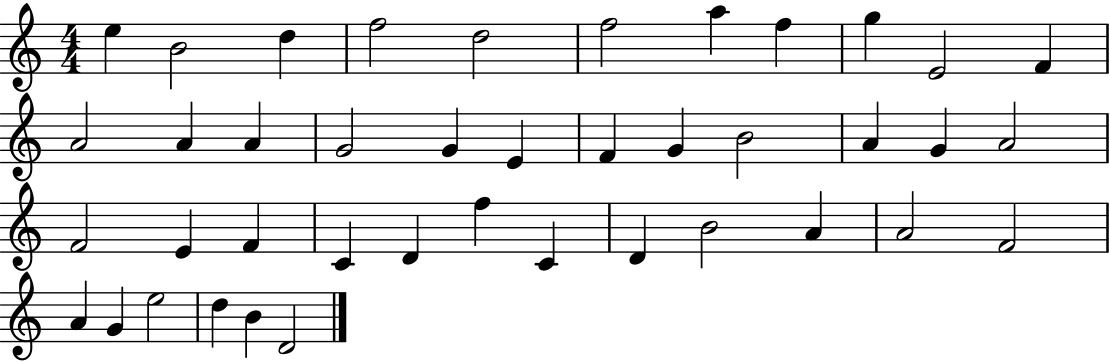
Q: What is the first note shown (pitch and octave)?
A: E5